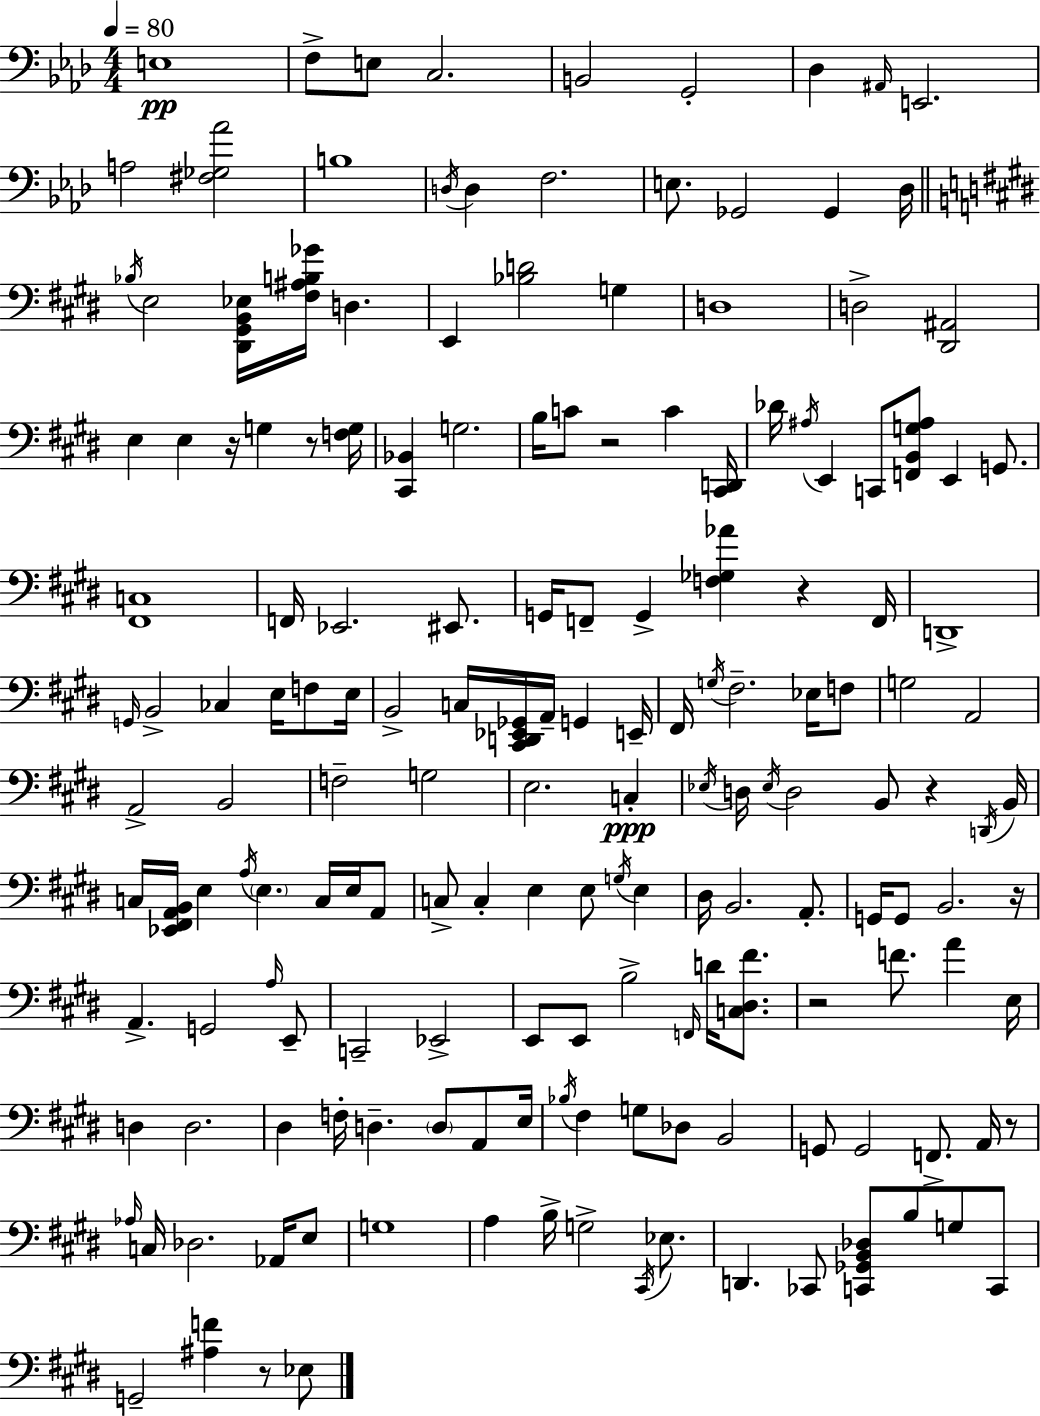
{
  \clef bass
  \numericTimeSignature
  \time 4/4
  \key aes \major
  \tempo 4 = 80
  e1\pp | f8-> e8 c2. | b,2 g,2-. | des4 \grace { ais,16 } e,2. | \break a2 <fis ges aes'>2 | b1 | \acciaccatura { d16 } d4 f2. | e8. ges,2 ges,4 des16 | \break \bar "||" \break \key e \major \acciaccatura { bes16 } e2 <dis, gis, b, ees>16 <fis ais b ges'>16 d4. | e,4 <bes d'>2 g4 | d1 | d2-> <dis, ais,>2 | \break e4 e4 r16 g4 r8 <f g>16 | <cis, bes,>4 g2. | b16 c'8 r2 c'4 <cis, d,>16 | des'16 \acciaccatura { ais16 } e,4 c,8 <f, b, g ais>8 e,4 g,8. | \break <fis, c>1 | f,16 ees,2. eis,8. | g,16 f,8-- g,4-> <f ges aes'>4 r4 f,16 | d,1-> | \break \grace { g,16 } b,2-> ces4 e16 f8 e16 | b,2-> c16 <cis, d, ees, ges,>16 a,16-- g,4 e,16-- | fis,16 \acciaccatura { g16 } fis2.-- ees16 f8 | g2 a,2 | \break a,2-> b,2 | f2-- g2 | e2. c4-.\ppp | \acciaccatura { ees16 } d16 \acciaccatura { ees16 } d2 b,8 r4 \acciaccatura { d,16 } b,16 | \break c16 <ees, fis, a, b,>16 e4 \acciaccatura { a16 } \parenthesize e4. c16 e16 a,8 | c8-> c4-. e4 e8 \acciaccatura { g16 } e4 | dis16 b,2. a,8.-. | g,16 g,8 b,2. r16 | \break a,4.-> g,2 \grace { a16 } e,8-- | c,2-- ees,2-> | e,8 e,8 b2-> \grace { f,16 } d'16 <c dis fis'>8. | r2 f'8. a'4 e16 | \break d4 d2. | dis4 f16-. d4.-- \parenthesize d8 a,8 e16 | \acciaccatura { bes16 } fis4 g8 des8 b,2 | g,8 g,2 f,8.-> a,16 r8 | \break \grace { aes16 } c16 des2. aes,16 e8 | g1 | a4 b16-> g2-> \acciaccatura { cis,16 } ees8. | d,4. ces,8 <c, ges, b, des>8 b8 g8 c,8 | \break g,2-- <ais f'>4 r8 ees8 | \bar "|."
}